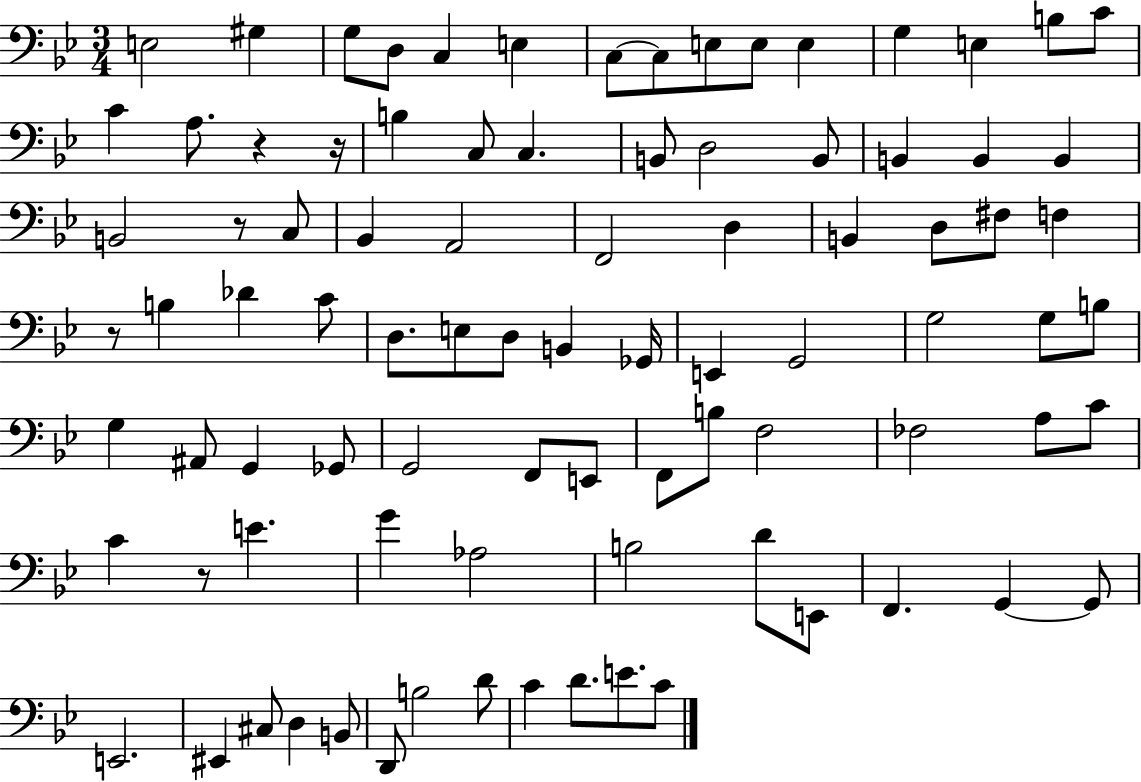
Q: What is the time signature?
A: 3/4